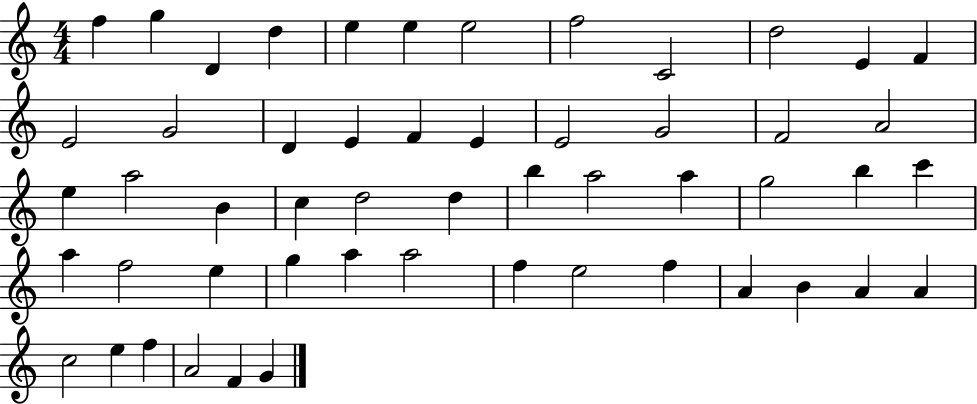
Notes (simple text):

F5/q G5/q D4/q D5/q E5/q E5/q E5/h F5/h C4/h D5/h E4/q F4/q E4/h G4/h D4/q E4/q F4/q E4/q E4/h G4/h F4/h A4/h E5/q A5/h B4/q C5/q D5/h D5/q B5/q A5/h A5/q G5/h B5/q C6/q A5/q F5/h E5/q G5/q A5/q A5/h F5/q E5/h F5/q A4/q B4/q A4/q A4/q C5/h E5/q F5/q A4/h F4/q G4/q